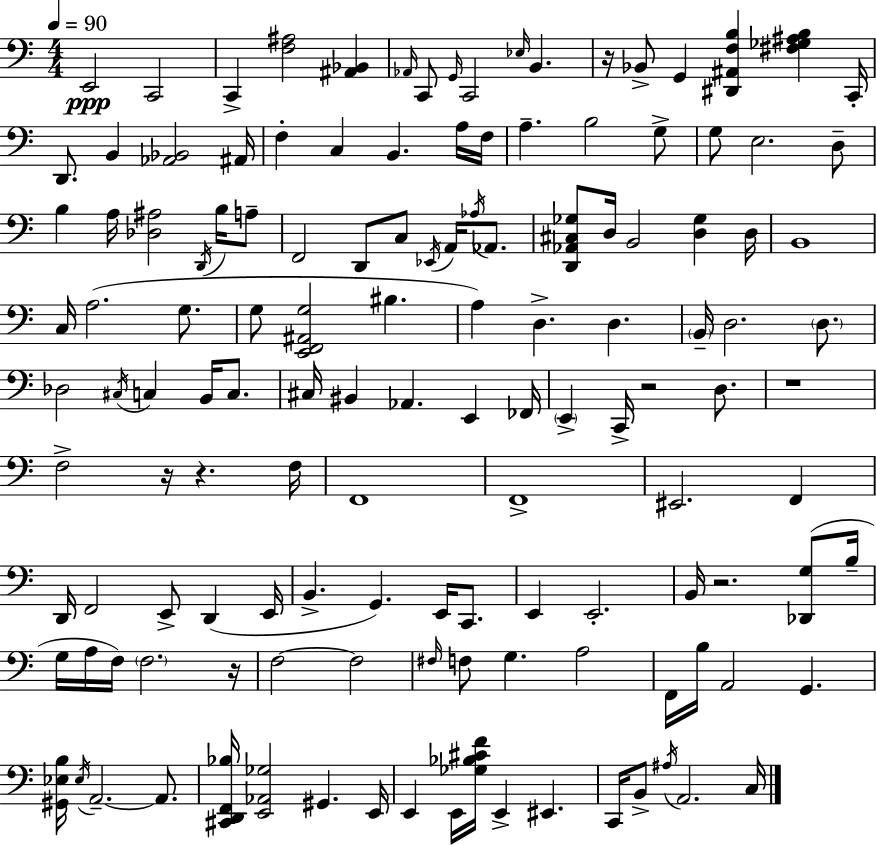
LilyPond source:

{
  \clef bass
  \numericTimeSignature
  \time 4/4
  \key c \major
  \tempo 4 = 90
  e,2\ppp c,2 | c,4-> <f ais>2 <ais, bes,>4 | \grace { aes,16 } c,8 \grace { g,16 } c,2 \grace { ees16 } b,4. | r16 bes,8-> g,4 <dis, ais, f b>4 <fis ges ais b>4 c,16-. | \break d,8. b,4 <aes, bes,>2 ais,16 | f4-. c4 b,4. a16 f16 | a4.-- b2 g8-> | g8 e2. d8-- | \break b4 a16 <des ais>2 \acciaccatura { d,16 } b16 a8-- | f,2 d,8 c8 \acciaccatura { ees,16 } a,16 \acciaccatura { aes16 } aes,8. | <d, aes, cis ges>8 d16 b,2 <d ges>4 d16 | b,1 | \break c16 a2.( g8. | g8 <e, f, ais, g>2 bis4. | a4) d4.-> d4. | \parenthesize b,16-- d2. \parenthesize d8. | \break des2 \acciaccatura { cis16 } c4 b,16 c8. | cis16 bis,4 aes,4. e,4 fes,16 | \parenthesize e,4-> c,16-> r2 d8. | r1 | \break f2-> r16 r4. f16 | f,1 | f,1-> | eis,2. f,4 | \break d,16 f,2 e,8-> d,4( e,16 | b,4.-> g,4.) e,16 c,8. | e,4 e,2.-. | b,16 r2. <des, g>8( b16-- | \break g16 a16 f16) \parenthesize f2. r16 | f2~ f2 | \grace { fis16 } f8 g4. a2 | f,16 b16 a,2 g,4. | \break <gis, ees b>16 \acciaccatura { ees16 } a,2.--~ a,8. | <cis, d, f, bes>16 <e, aes, ges>2 gis,4. e,16 | e,4 e,16 <ges bes cis' f'>16 e,4-> eis,4. | c,16 b,8-> \acciaccatura { ais16 } a,2. c16 | \break \bar "|."
}